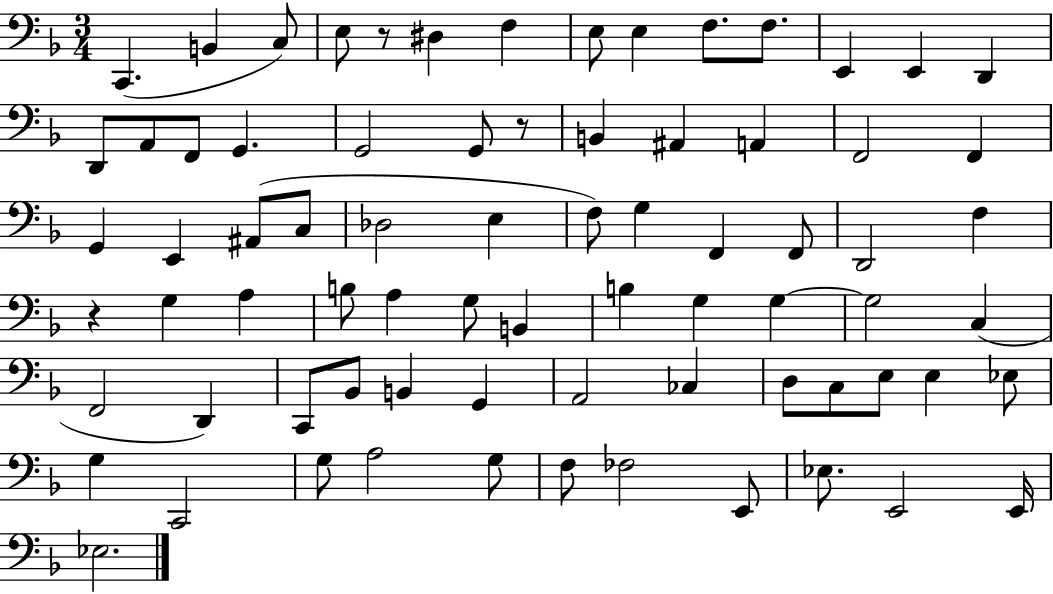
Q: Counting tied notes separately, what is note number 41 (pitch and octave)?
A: G3